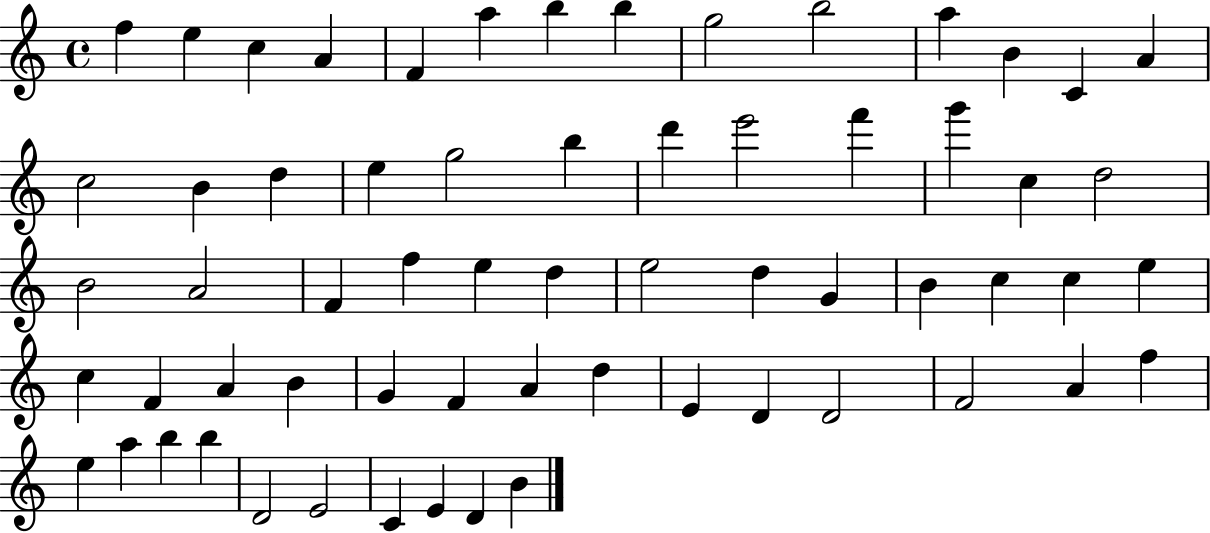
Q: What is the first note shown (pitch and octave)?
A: F5